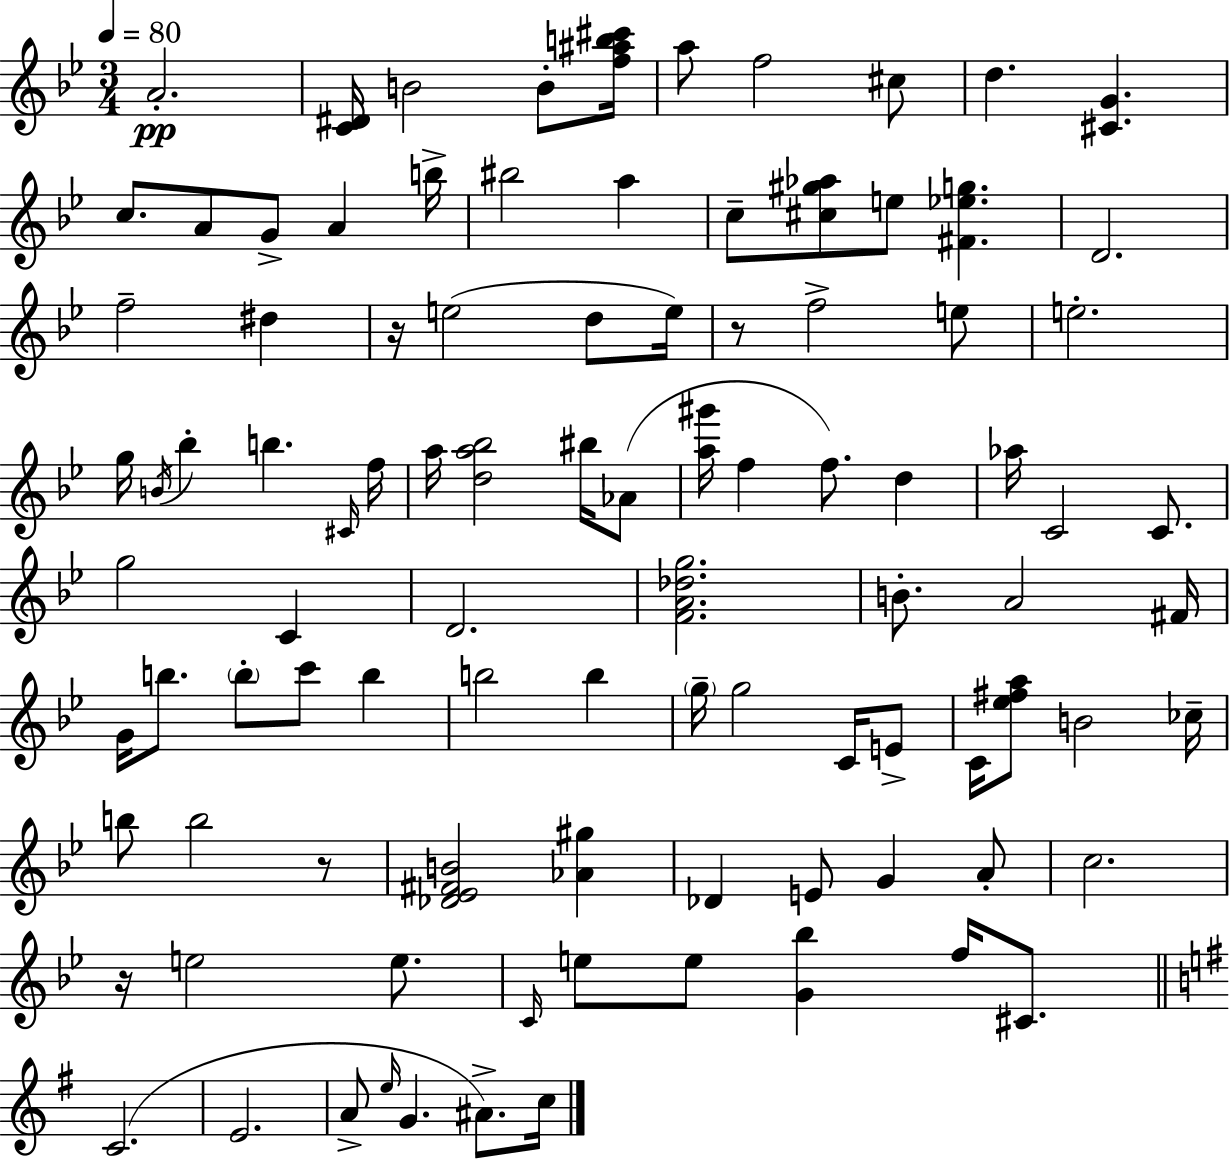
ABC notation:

X:1
T:
M:3/4
L:1/8
Q:1/4=80
K:Bb
!pp!.A6 | [C^D]/2 =B4 .=B [f^a=b^c']/2 | a f4 ^c | d3 [^CG]3 |
c3/2 A !accent!G A2 !accent!=b/2 | ^b4 a2 | !tenuto!c [^c^g_a] =e [^F_e=g]3 | D6 |
!tenuto!f4 ^d2 | z/2 (=e4 d =e/2) | z !accent!f4 =e | .=e6 |
g/2 {/=B/2} ._b2 =b3 {^C/2} f/2 | a/2 [dab]4 ^b/2 (_A | [a^g']/2 f2 f3/2) d2 | _a/2 C4 C3/2 |
g4 C2 | D6 | [FA_dg]6 | .=B3/2 A4 ^F/2 |
G/2 =b3/2 .=b c' =b2 | =b4 =b2 | !tenuto!g/2 g4 C/2 !accent!=E | C/2 [e^fa] =B4 !tenuto!_c/2 |
=b =b4 z | [_DE^F=B]4 [_A^g]2 | _D2 =E G2 .A | c6 |
z/2 =e4 =e3/2 | {C/2} =e =e [Gb]2 f/2 ^C3/2 ||
K:Em
(C6 | E6 | !accent!A {e/2} G3 !accent!^A3/2) c/2 |]